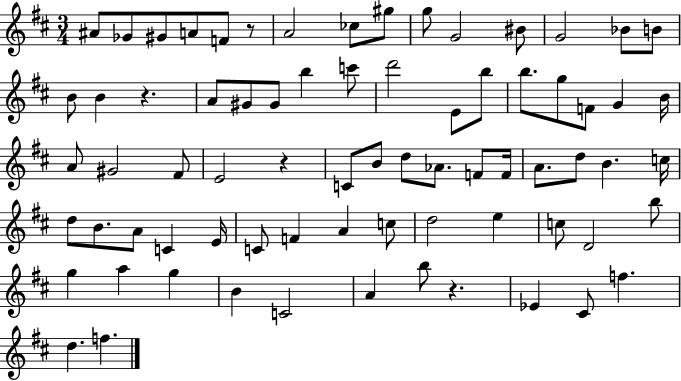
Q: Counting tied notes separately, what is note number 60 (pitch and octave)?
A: G5